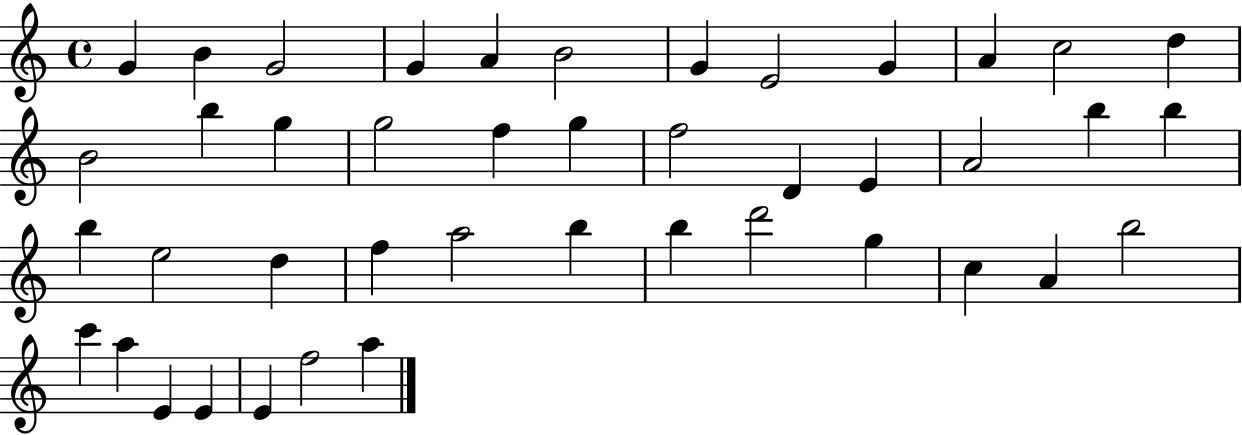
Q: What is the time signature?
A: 4/4